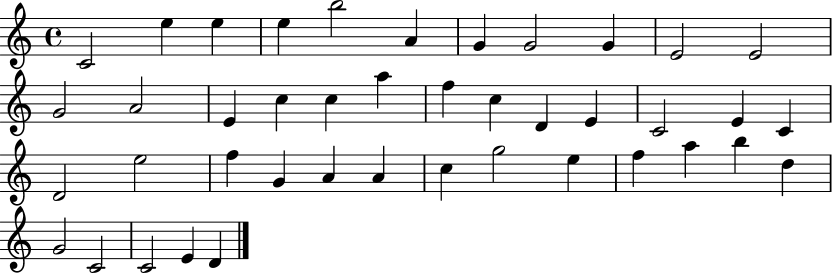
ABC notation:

X:1
T:
M:C
L:1/8
K:C
C4 e2 e2 | e2 b4 A2 | G2 G4 G2 | E4 E4 |
G4 A4 | E2 c2 c2 a2 | f2 c2 D2 E2 | C4 E2 C2 |
D4 e4 | f2 G2 A2 A2 | c2 g4 e2 | f2 a2 b2 d2 |
G4 C4 | C4 E2 D2 |]